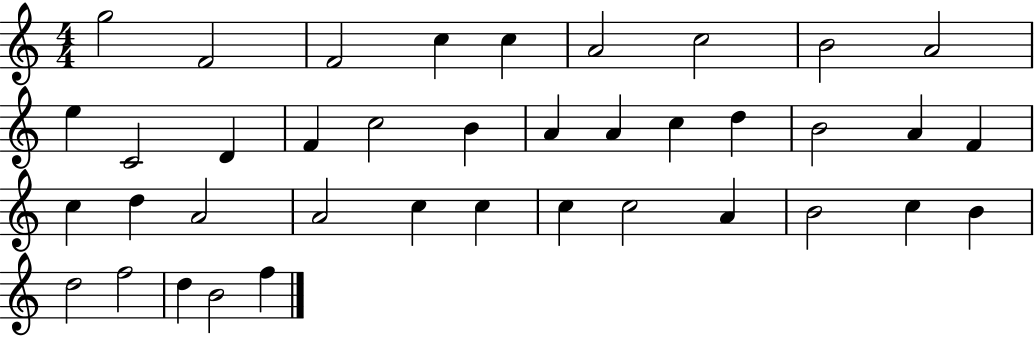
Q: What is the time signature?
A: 4/4